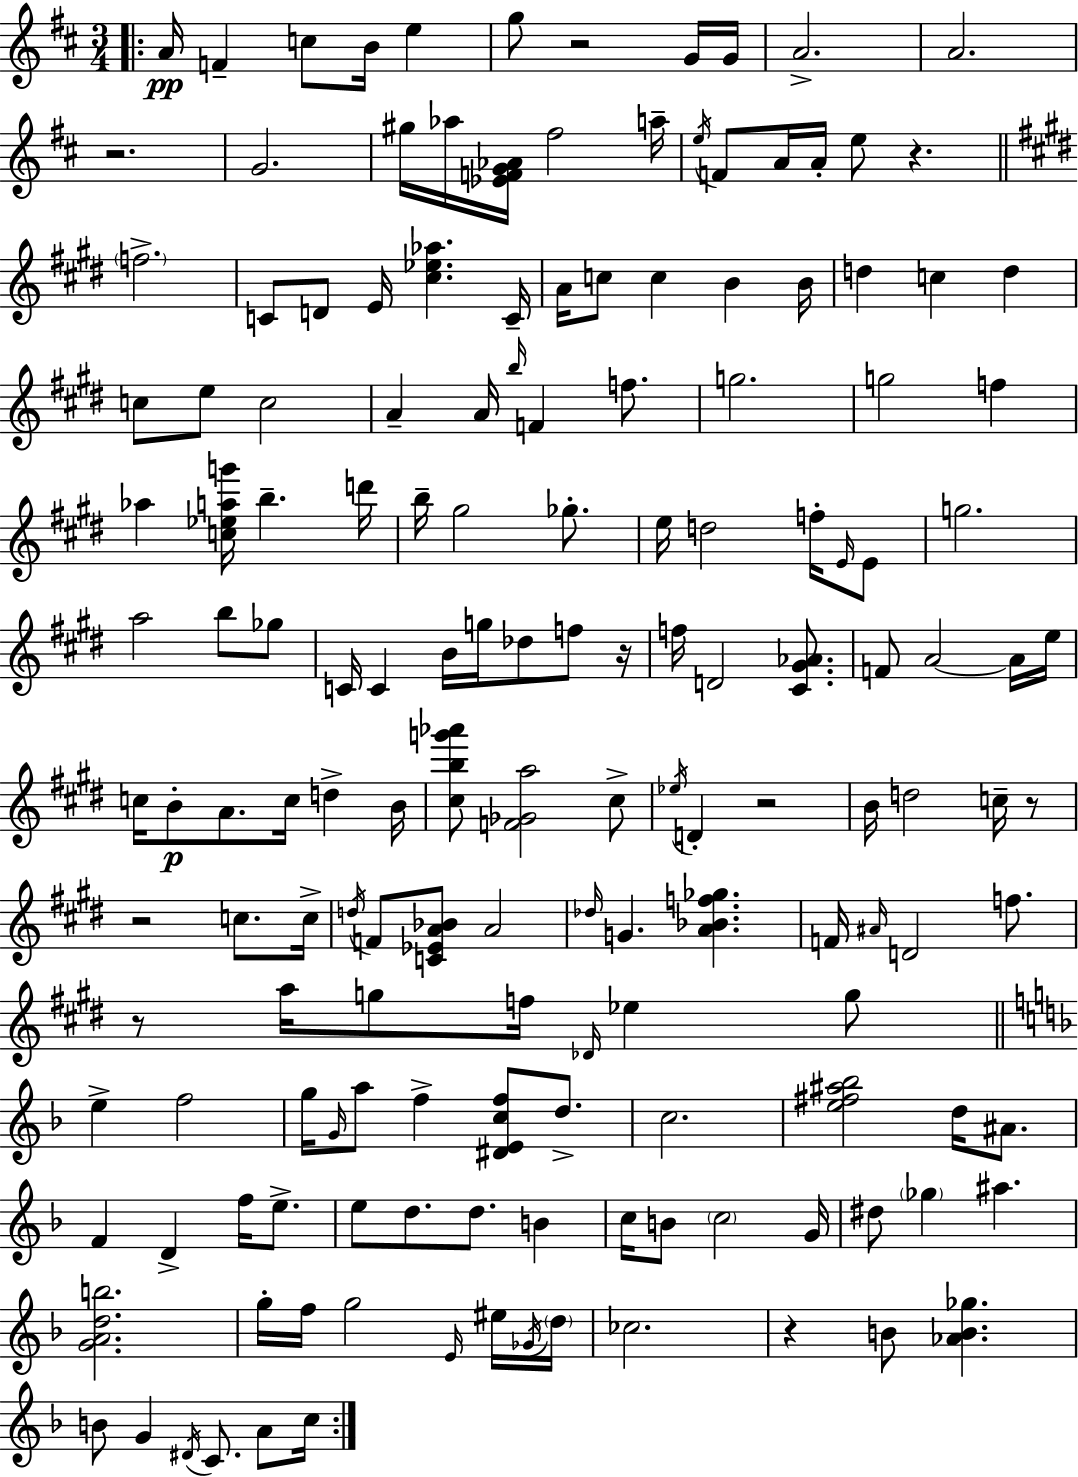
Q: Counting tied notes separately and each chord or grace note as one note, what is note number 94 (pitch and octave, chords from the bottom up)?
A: [C4,Eb4,A4,Bb4]